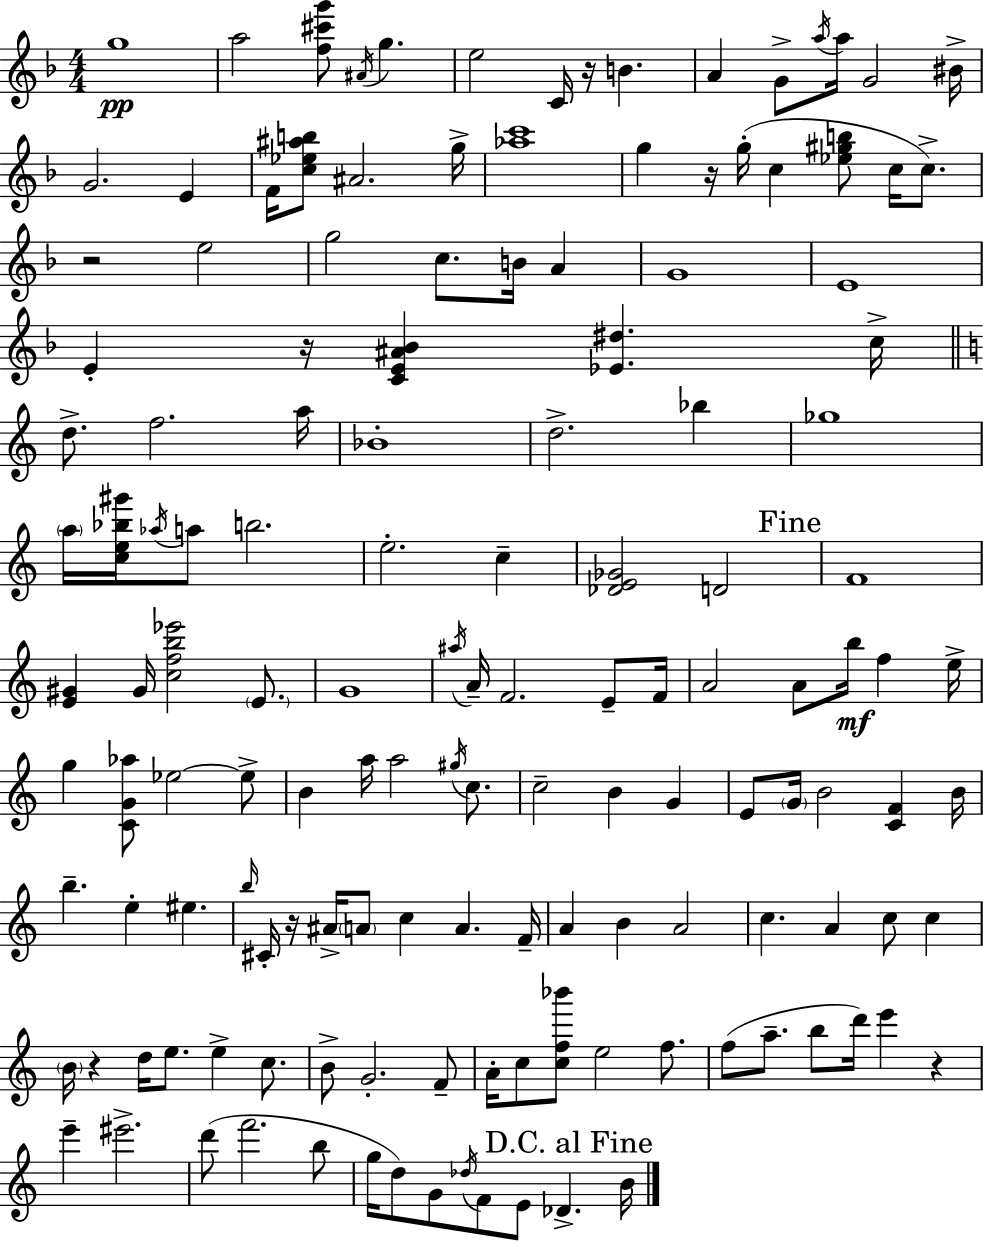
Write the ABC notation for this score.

X:1
T:
M:4/4
L:1/8
K:Dm
!pp!g8 | a4 [f^c'g'] {/^A/2} g3 | e4 C/2 z/2 =B3 | A2 !accent!G {/a/2} a/2 G4 !accent!^B/2 |
G6 E2 | F/2 [c_e^a=b] ^A6 !accent!g/2 | [_ac']8 | g2 z/2 (.g/2 c2 [_e^g=b] c/2 !accent!c3/2) |
z4 e4 | g4 c3/2 =B/2 A2 | G8 | E8 |
.E2 z/2 [CE^AB]2 [_E^d]3 !accent!c/2 ||
K:Am
!accent!d3/2 f6 a/2 | ._B8 | !accent!d6 _b2 | _g8 |
a/2 [ce_b^g']/2 {/_a/2} =a =b6 | .e6 !tenuto!c2 | [_DE_G]4 =D4 "^Fine"| F8 |
[E^G]2 ^G/2 [cfb_e']4 =E3/2 | G8 | {/^a/2} !tenuto!=A/2 F6 !tenuto!E F/2 | A4 A !mf!b/2 f2 !accent!e/2 |
g2 [CG_a] _e4- !accent!_e | B2 a/2 a4 {/^g/2} c3/2 | !tenuto!c4 B2 G2 | E G/2 B4 [CF]2 B/2 |
!tenuto!b3 .e2 ^e3 | {b/2} .^C/2 z/2 !accent!^A/2 =A =c2 =A3 !tenuto!F/2 | A2 B2 A4 | c3 A2 c c2 |
B/2 z2 d/2 e3/2 !accent!e2 c3/2 | !accent!B .G6 !tenuto!F | .A/2 c [cf_b'] e4 f3/2 | (f !tenuto!a3/2 b d'/2) e'2 z2 |
!tenuto!e'2 !accent!^e'6 | (d' f'6 b | g/2 d) G {/_d/2} F E !accent!_D3 B/2 "^D.C. al Fine"|]